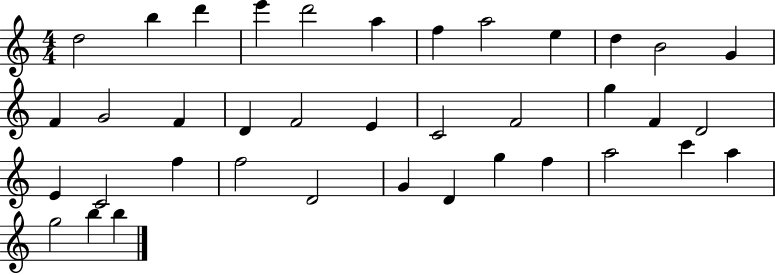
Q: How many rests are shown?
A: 0